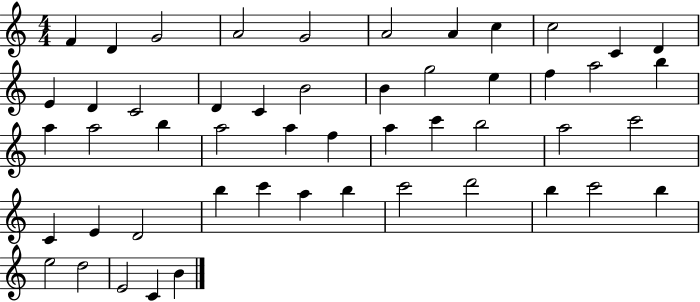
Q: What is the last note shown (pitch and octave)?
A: B4